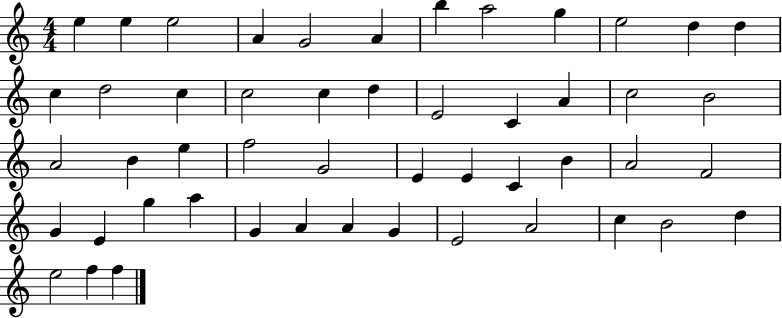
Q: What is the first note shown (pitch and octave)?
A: E5